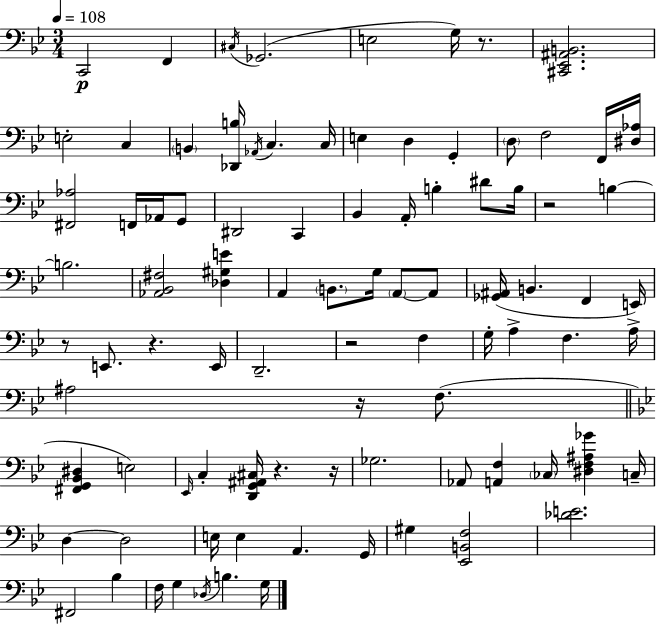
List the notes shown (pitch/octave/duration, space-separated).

C2/h F2/q {C#3/s} Gb2/h. E3/h G3/s R/e. [C#2,Eb2,A#2,B2]/h. E3/h C3/q B2/q [Db2,B3]/s {Ab2/s} C3/q. C3/s E3/q D3/q G2/q D3/e F3/h F2/s [D#3,Ab3]/s [F#2,Ab3]/h F2/s Ab2/s G2/e D#2/h C2/q Bb2/q A2/s B3/q D#4/e B3/s R/h B3/q B3/h. [Ab2,Bb2,F#3]/h [Db3,G#3,E4]/q A2/q B2/e. G3/s A2/e A2/e [Gb2,A#2]/s B2/q. F2/q E2/s R/e E2/e. R/q. E2/s D2/h. R/h F3/q G3/s A3/q F3/q. A3/s A#3/h R/s F3/e. [F#2,G2,Bb2,D#3]/q E3/h {Eb2/s} C3/q [D2,G2,A#2,C#3]/s R/q. R/s Gb3/h. Ab2/e [A2,F3]/q Cb3/s [D#3,F3,A#3,Gb4]/q C3/s D3/q D3/h E3/s E3/q A2/q. G2/s G#3/q [Eb2,B2,F3]/h [Db4,E4]/h. F#2/h Bb3/q F3/s G3/q {Db3/s} B3/q. G3/s